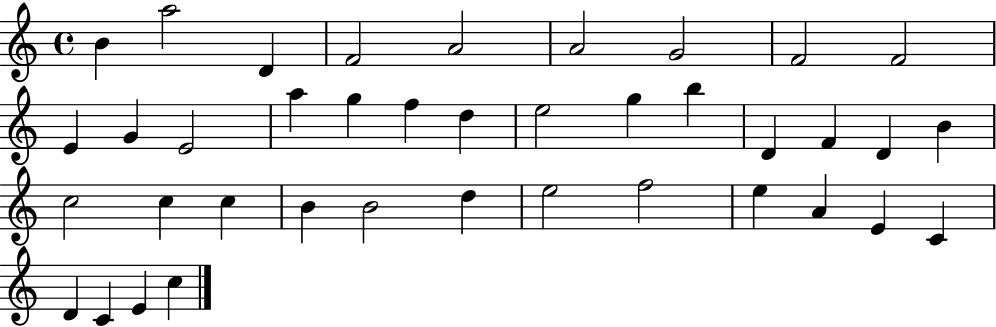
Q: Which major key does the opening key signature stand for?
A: C major